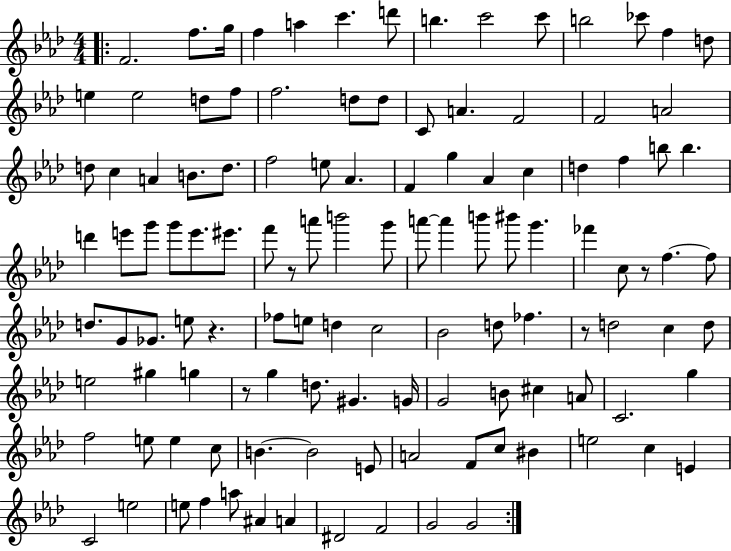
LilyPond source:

{
  \clef treble
  \numericTimeSignature
  \time 4/4
  \key aes \major
  \repeat volta 2 { \bar ".|:" f'2. f''8. g''16 | f''4 a''4 c'''4. d'''8 | b''4. c'''2 c'''8 | b''2 ces'''8 f''4 d''8 | \break e''4 e''2 d''8 f''8 | f''2. d''8 d''8 | c'8 a'4. f'2 | f'2 a'2 | \break d''8 c''4 a'4 b'8. d''8. | f''2 e''8 aes'4. | f'4 g''4 aes'4 c''4 | d''4 f''4 b''8 b''4. | \break d'''4 e'''8 g'''8 g'''8 e'''8. eis'''8. | f'''8 r8 a'''8 b'''2 g'''8 | a'''8~ a'''4 b'''8 bis'''8 g'''4. | fes'''4 c''8 r8 f''4.~ f''8 | \break d''8. g'8 ges'8. e''8 r4. | fes''8 e''8 d''4 c''2 | bes'2 d''8 fes''4. | r8 d''2 c''4 d''8 | \break e''2 gis''4 g''4 | r8 g''4 d''8. gis'4. g'16 | g'2 b'8 cis''4 a'8 | c'2. g''4 | \break f''2 e''8 e''4 c''8 | b'4.~ b'2 e'8 | a'2 f'8 c''8 bis'4 | e''2 c''4 e'4 | \break c'2 e''2 | e''8 f''4 a''8 ais'4 a'4 | dis'2 f'2 | g'2 g'2 | \break }
}